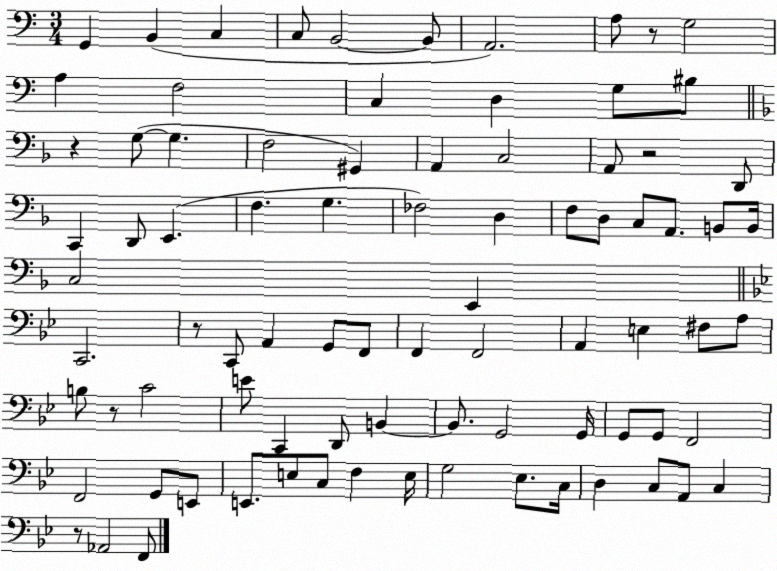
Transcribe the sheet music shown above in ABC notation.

X:1
T:
M:3/4
L:1/8
K:C clef=bass
G,,2 (B,,2 C,2 | C, B,,4- B,, | A,,6) | A, z G,4 |
A,2 F,4 | C,2 D,2 G, ^B, ||
K:F clef=bass
z2 (G,- G,3 | F,4 ^G,,2) | A,,2 C,4 | A,, z4 D,, |
C,,2 D,, (E,,3 | F,3 G,3 | _F,4) D,2 | F, D, C, A,,3/2 =B,, =B,,/2 |
C,4 E,,2 ||
K:Gm clef=bass
C,,6 | z C,, A,,2 G,, F,, | F,,2 F,,4 | A,,2 =E,2 ^F, A, |
=B, z C4 | =E C,,2 D,, =B,,2- | =B,,3/2 G,,4 G,,/2 | G,, G,, F,,4 |
F,,4 G,, =E,, | =E,,3/2 =E, C, F,2 =E,/2 | G,4 E,3/2 C,/2 | D,2 C, A,, C,2 |
z _A,,4 F,, |]